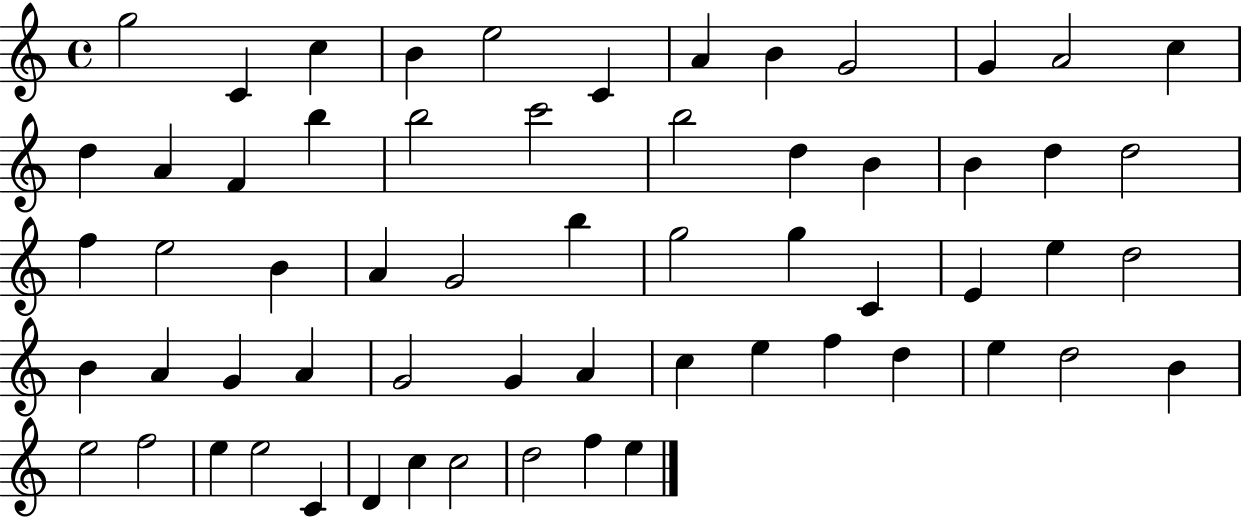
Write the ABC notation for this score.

X:1
T:
M:C
L:1/8
K:C
g4 C2 c2 | B2 e4 C2 | A2 B2 G4 | G2 A4 c2 |
d2 A2 F2 b2 | b4 c'4 | b4 d2 B2 | B2 d2 d4 |
f2 e4 B2 | A2 G4 b2 | g4 g2 C2 | E2 e2 d4 |
B2 A2 G2 A2 | G4 G2 A2 | c2 e2 f2 d2 | e2 d4 B2 |
e4 f4 | e2 e4 C2 | D2 c2 c4 | d4 f2 e2 |]